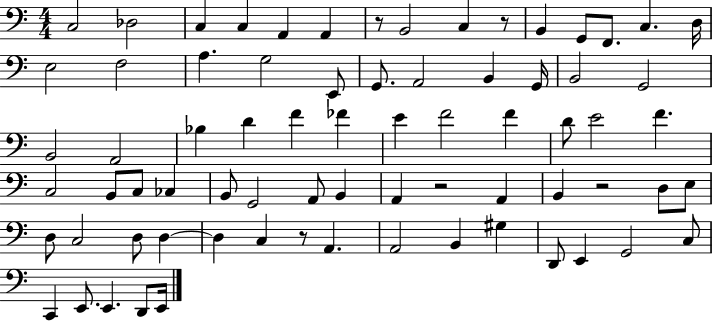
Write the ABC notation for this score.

X:1
T:
M:4/4
L:1/8
K:C clef=bass
C,4 _D,4 | C,2 C,2 A,,2 A,,2 | z B,,4 C,2 z | B,,2 G,, F,,3/2 C,3 D,/2 |
E,4 F,4 | A,3 G,4 E,, | G,,3/2 A,,4 B,,2 G,,/2 | B,,4 G,,4 |
B,,4 A,,4 | _B,2 D2 F2 _F2 | E2 F4 F2 | D E4 F3 |
C,4 B,, C, _C,2 | B,, G,,4 A,, B,,2 | A,,2 z4 A,,2 | B,,2 z4 D, E, |
D, C,4 D, D,2- | D,2 C,2 z A,,3 | A,,4 B,,2 ^G,2 | D,, E,,2 G,,4 C, |
C,,2 E,,3/2 E,,3 D,, E,,/2 |]